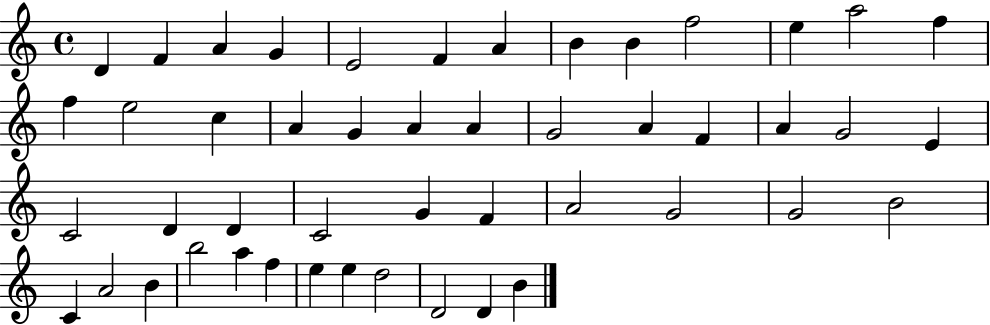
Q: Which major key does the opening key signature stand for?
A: C major